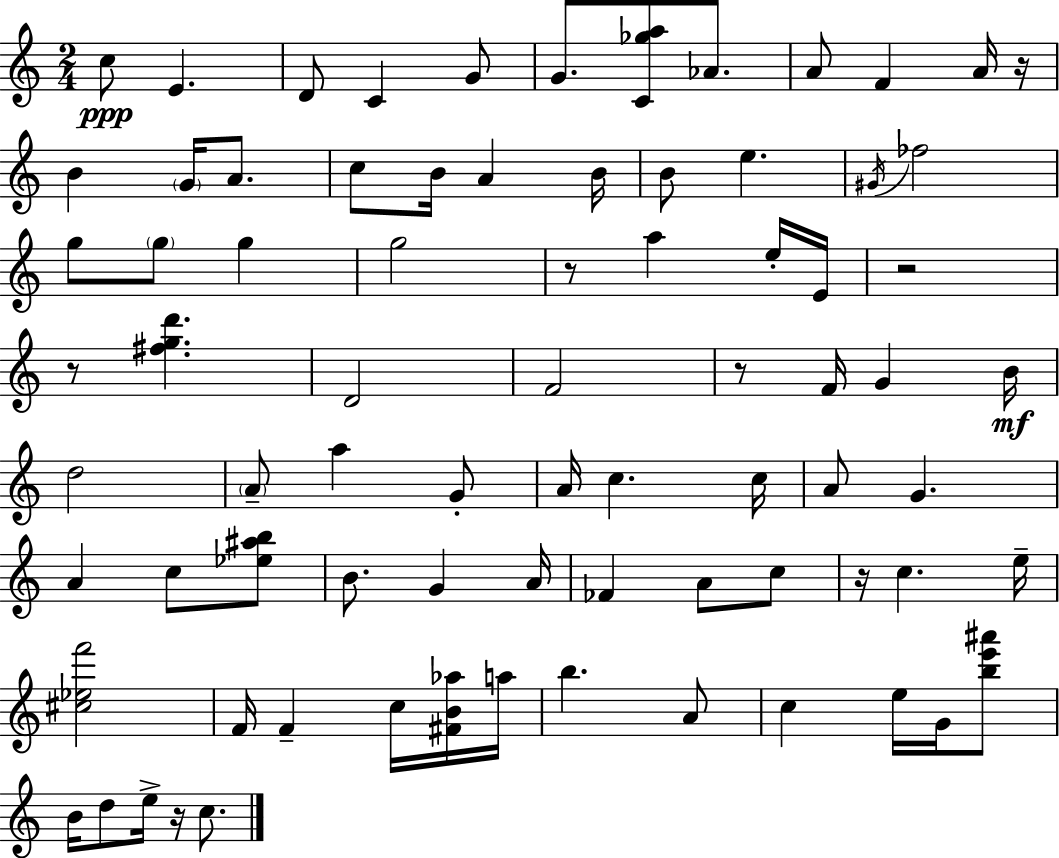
{
  \clef treble
  \numericTimeSignature
  \time 2/4
  \key a \minor
  c''8\ppp e'4. | d'8 c'4 g'8 | g'8. <c' ges'' a''>8 aes'8. | a'8 f'4 a'16 r16 | \break b'4 \parenthesize g'16 a'8. | c''8 b'16 a'4 b'16 | b'8 e''4. | \acciaccatura { gis'16 } fes''2 | \break g''8 \parenthesize g''8 g''4 | g''2 | r8 a''4 e''16-. e'16 | r2 | \break r8 <fis'' g'' d'''>4. | d'2 | f'2 | r8 f'16 g'4 b'16\mf | \break d''2 | \parenthesize a'8-- a''4 g'8-. | a'16 c''4. c''16 | a'8 g'4. | \break a'4 c''8 <ees'' ais'' b''>8 | b'8. g'4 a'16 | fes'4 a'8 c''8 | r16 c''4. e''16-- | \break <cis'' ees'' f'''>2 | f'16 f'4-- c''16 <fis' b' aes''>16 a''16 | b''4. a'8 | c''4 e''16 g'16 <b'' e''' ais'''>8 | \break b'16 d''8 e''16-> r16 c''8. | \bar "|."
}